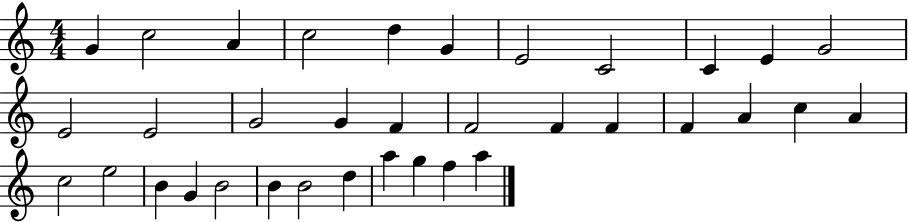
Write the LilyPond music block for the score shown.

{
  \clef treble
  \numericTimeSignature
  \time 4/4
  \key c \major
  g'4 c''2 a'4 | c''2 d''4 g'4 | e'2 c'2 | c'4 e'4 g'2 | \break e'2 e'2 | g'2 g'4 f'4 | f'2 f'4 f'4 | f'4 a'4 c''4 a'4 | \break c''2 e''2 | b'4 g'4 b'2 | b'4 b'2 d''4 | a''4 g''4 f''4 a''4 | \break \bar "|."
}